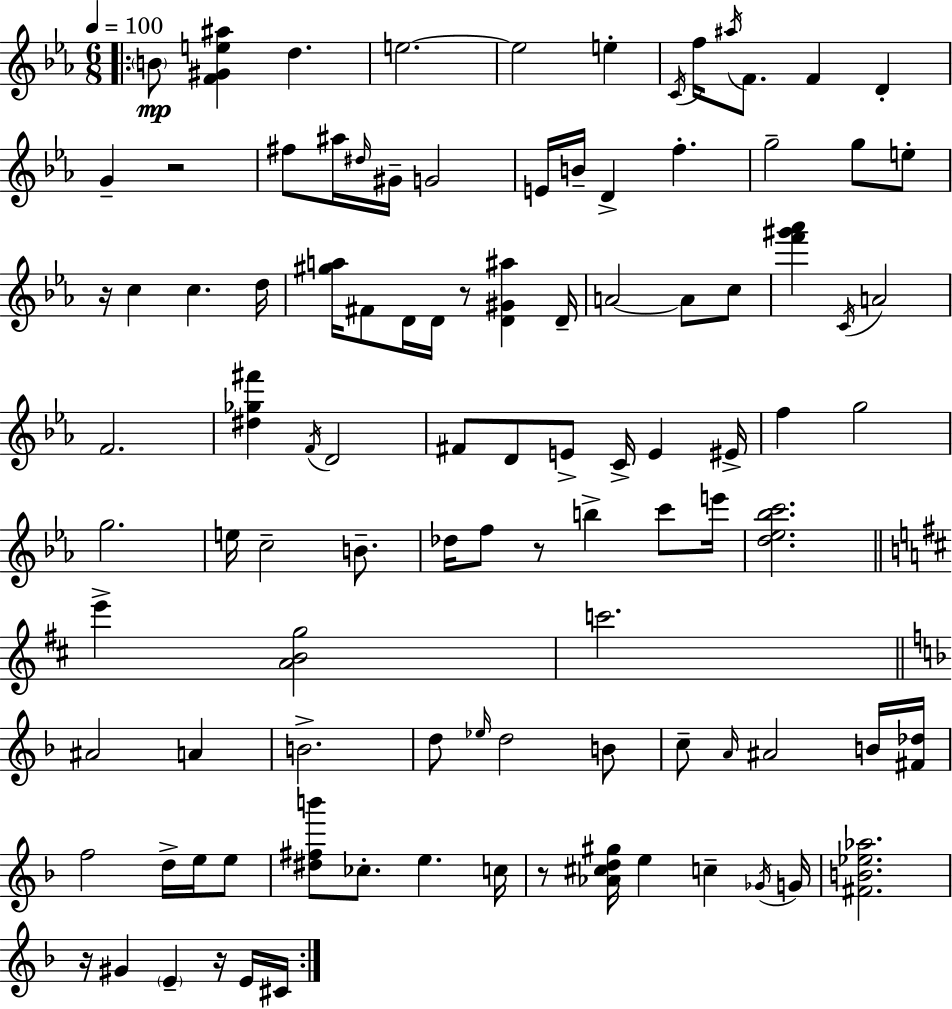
X:1
T:
M:6/8
L:1/8
Q:1/4=100
K:Cm
|: !mp!=B [F^G=e^a]2 d3 | =e6- | =e4 .=e2 | {/C/2} f/2 {/^a/2} F3/2 F2 .D2 |
!tenuto!G2 z4 | ^f ^a/2 {^d/2} !tenuto!^G/2 =G4 | =E/2 !tenuto!=B/2 !accent!D2 .f3 | !tenuto!g4 g .=e |
z/2 c2 c3 d/2 | [^g=a]/2 ^F D/2 D/2 z [D^G^a]2 !tenuto!D/2 | =A4- =A c | [f'^g'a']2 {/C/2} =A4 |
F6 | [^d_g^f']2 {/=F/2} =D4 | ^F D !accent!=E !accent!C/2 =E2 !accent!^E/2 | f2 g4 |
g6 | =e/2 !tenuto!c4 !tenuto!=B3/2 | _d/2 f z !accent!=b2 c' =e'/2 | [debc']6 ||
K:D
!accent!e'2 [ABg]4 | =c'6 ||
K:Dm
^A4 =A2 | !accent!=B6 | d {_e/2} d4 =B | !tenuto!c {A/2} ^A4 =B/2 [^F_d]/2 |
f4 !accent!d/2 e/2 e | [^d^f=b'] ._c3/2 e3 =c/2 | z [_A^cd^g]/2 e2 !tenuto!=c2 {/_G/2} =G/2 | [^F=B_e_a]6 |
z/2 ^G2 !tenuto!E2 z/2 E/2 ^C/2 :|